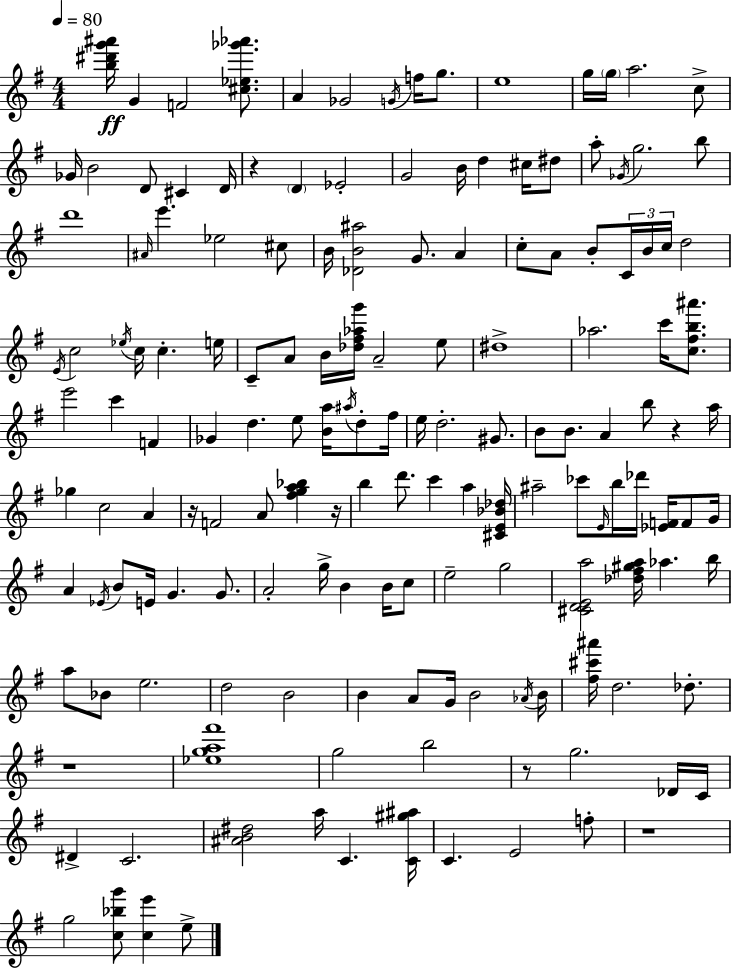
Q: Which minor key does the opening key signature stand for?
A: E minor